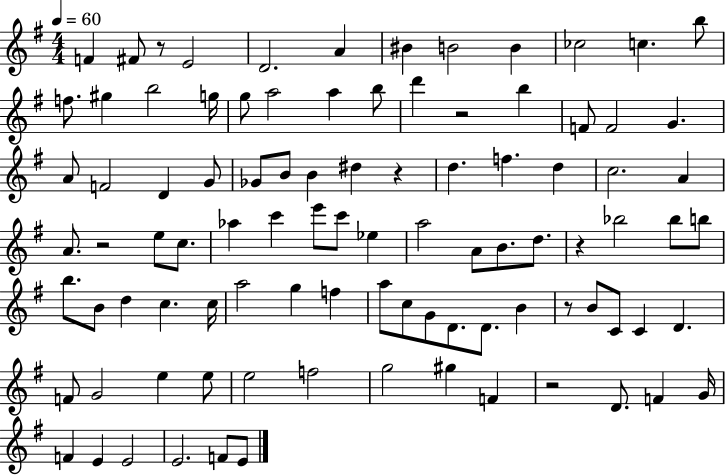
{
  \clef treble
  \numericTimeSignature
  \time 4/4
  \key g \major
  \tempo 4 = 60
  f'4 fis'8 r8 e'2 | d'2. a'4 | bis'4 b'2 b'4 | ces''2 c''4. b''8 | \break f''8. gis''4 b''2 g''16 | g''8 a''2 a''4 b''8 | d'''4 r2 b''4 | f'8 f'2 g'4. | \break a'8 f'2 d'4 g'8 | ges'8 b'8 b'4 dis''4 r4 | d''4. f''4. d''4 | c''2. a'4 | \break a'8. r2 e''8 c''8. | aes''4 c'''4 e'''8 c'''8 ees''4 | a''2 a'8 b'8. d''8. | r4 bes''2 bes''8 b''8 | \break b''8. b'8 d''4 c''4. c''16 | a''2 g''4 f''4 | a''8 c''8 g'8 d'8. d'8. b'4 | r8 b'8 c'8 c'4 d'4. | \break f'8 g'2 e''4 e''8 | e''2 f''2 | g''2 gis''4 f'4 | r2 d'8. f'4 g'16 | \break f'4 e'4 e'2 | e'2. f'8 e'8 | \bar "|."
}